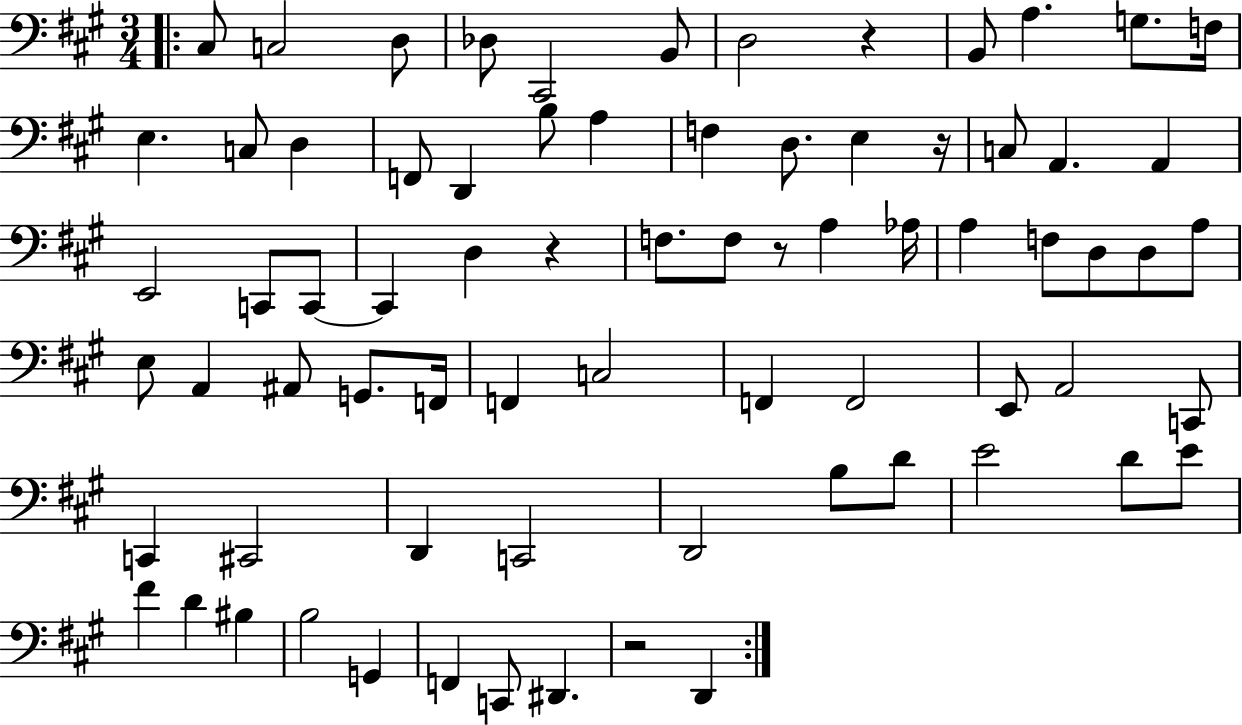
X:1
T:
M:3/4
L:1/8
K:A clef=bass
|: C, =C,4 D, | _D, C,,4 B,, | D,4 z2 | B,, A,3 =G,3/2 =F,/2 |
E,3 =C, D,2 | =F,, D,,2 B, A,2 | =F,2 D,3/2 E,2 z/2 | =C, A,,3 A,,2 |
E,,4 =C,, =C,,- | =C,,2 D,2 z2 | =F,3/2 =F, z A,2 _A,/2 | A,2 =F, D, D, A, |
E, A,,2 ^A,, =G,,3/2 =F,,/2 | =F,,2 =C,4 | =F,,2 =F,,4 | E,, A,,4 =C,, |
=C,,2 ^C,,4 | D,,2 =C,,4 | D,,4 B, D | E4 D E |
F2 D2 ^B,2 | B,4 =G,,2 | =F,,2 =C,, ^D,,3 | z4 D,,2 :|